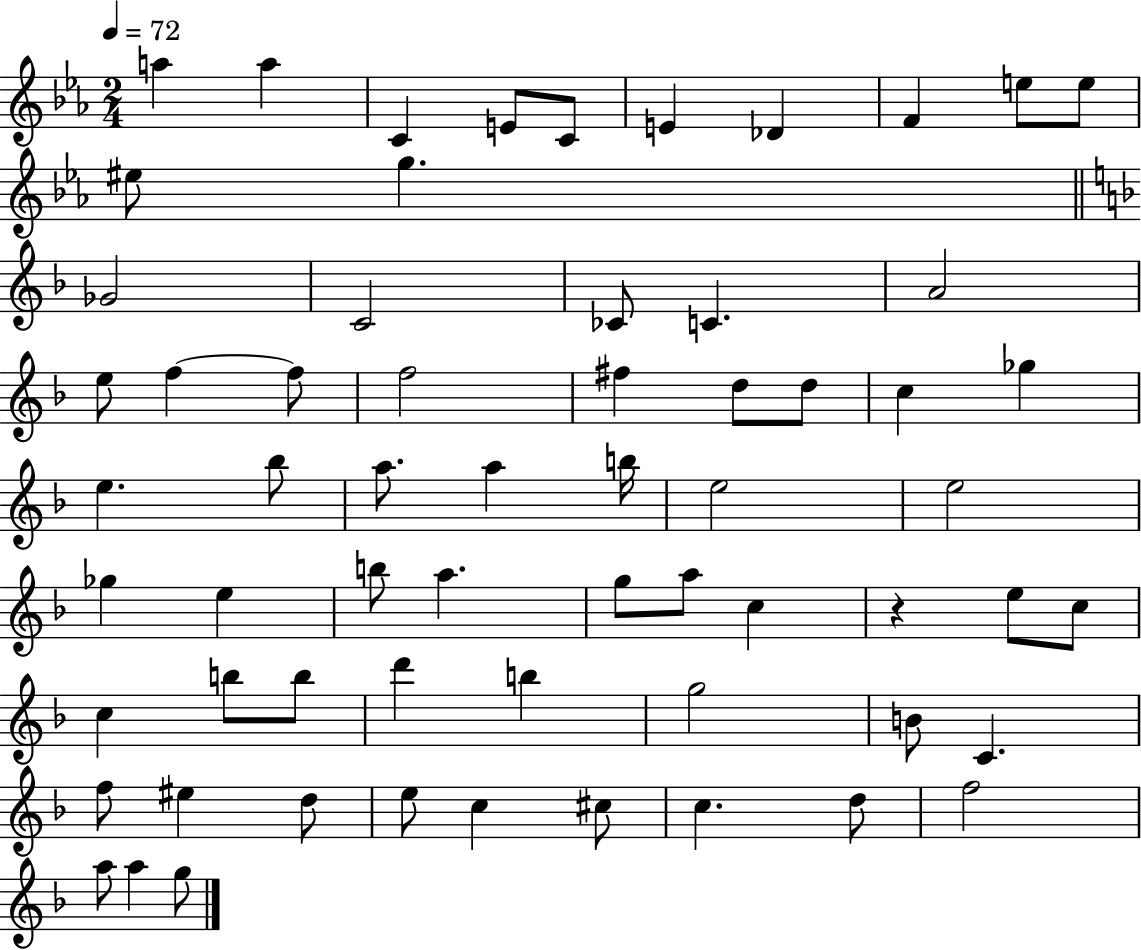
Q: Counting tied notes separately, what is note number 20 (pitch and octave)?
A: F5